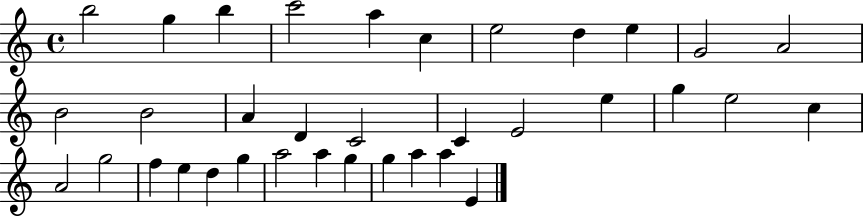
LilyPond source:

{
  \clef treble
  \time 4/4
  \defaultTimeSignature
  \key c \major
  b''2 g''4 b''4 | c'''2 a''4 c''4 | e''2 d''4 e''4 | g'2 a'2 | \break b'2 b'2 | a'4 d'4 c'2 | c'4 e'2 e''4 | g''4 e''2 c''4 | \break a'2 g''2 | f''4 e''4 d''4 g''4 | a''2 a''4 g''4 | g''4 a''4 a''4 e'4 | \break \bar "|."
}